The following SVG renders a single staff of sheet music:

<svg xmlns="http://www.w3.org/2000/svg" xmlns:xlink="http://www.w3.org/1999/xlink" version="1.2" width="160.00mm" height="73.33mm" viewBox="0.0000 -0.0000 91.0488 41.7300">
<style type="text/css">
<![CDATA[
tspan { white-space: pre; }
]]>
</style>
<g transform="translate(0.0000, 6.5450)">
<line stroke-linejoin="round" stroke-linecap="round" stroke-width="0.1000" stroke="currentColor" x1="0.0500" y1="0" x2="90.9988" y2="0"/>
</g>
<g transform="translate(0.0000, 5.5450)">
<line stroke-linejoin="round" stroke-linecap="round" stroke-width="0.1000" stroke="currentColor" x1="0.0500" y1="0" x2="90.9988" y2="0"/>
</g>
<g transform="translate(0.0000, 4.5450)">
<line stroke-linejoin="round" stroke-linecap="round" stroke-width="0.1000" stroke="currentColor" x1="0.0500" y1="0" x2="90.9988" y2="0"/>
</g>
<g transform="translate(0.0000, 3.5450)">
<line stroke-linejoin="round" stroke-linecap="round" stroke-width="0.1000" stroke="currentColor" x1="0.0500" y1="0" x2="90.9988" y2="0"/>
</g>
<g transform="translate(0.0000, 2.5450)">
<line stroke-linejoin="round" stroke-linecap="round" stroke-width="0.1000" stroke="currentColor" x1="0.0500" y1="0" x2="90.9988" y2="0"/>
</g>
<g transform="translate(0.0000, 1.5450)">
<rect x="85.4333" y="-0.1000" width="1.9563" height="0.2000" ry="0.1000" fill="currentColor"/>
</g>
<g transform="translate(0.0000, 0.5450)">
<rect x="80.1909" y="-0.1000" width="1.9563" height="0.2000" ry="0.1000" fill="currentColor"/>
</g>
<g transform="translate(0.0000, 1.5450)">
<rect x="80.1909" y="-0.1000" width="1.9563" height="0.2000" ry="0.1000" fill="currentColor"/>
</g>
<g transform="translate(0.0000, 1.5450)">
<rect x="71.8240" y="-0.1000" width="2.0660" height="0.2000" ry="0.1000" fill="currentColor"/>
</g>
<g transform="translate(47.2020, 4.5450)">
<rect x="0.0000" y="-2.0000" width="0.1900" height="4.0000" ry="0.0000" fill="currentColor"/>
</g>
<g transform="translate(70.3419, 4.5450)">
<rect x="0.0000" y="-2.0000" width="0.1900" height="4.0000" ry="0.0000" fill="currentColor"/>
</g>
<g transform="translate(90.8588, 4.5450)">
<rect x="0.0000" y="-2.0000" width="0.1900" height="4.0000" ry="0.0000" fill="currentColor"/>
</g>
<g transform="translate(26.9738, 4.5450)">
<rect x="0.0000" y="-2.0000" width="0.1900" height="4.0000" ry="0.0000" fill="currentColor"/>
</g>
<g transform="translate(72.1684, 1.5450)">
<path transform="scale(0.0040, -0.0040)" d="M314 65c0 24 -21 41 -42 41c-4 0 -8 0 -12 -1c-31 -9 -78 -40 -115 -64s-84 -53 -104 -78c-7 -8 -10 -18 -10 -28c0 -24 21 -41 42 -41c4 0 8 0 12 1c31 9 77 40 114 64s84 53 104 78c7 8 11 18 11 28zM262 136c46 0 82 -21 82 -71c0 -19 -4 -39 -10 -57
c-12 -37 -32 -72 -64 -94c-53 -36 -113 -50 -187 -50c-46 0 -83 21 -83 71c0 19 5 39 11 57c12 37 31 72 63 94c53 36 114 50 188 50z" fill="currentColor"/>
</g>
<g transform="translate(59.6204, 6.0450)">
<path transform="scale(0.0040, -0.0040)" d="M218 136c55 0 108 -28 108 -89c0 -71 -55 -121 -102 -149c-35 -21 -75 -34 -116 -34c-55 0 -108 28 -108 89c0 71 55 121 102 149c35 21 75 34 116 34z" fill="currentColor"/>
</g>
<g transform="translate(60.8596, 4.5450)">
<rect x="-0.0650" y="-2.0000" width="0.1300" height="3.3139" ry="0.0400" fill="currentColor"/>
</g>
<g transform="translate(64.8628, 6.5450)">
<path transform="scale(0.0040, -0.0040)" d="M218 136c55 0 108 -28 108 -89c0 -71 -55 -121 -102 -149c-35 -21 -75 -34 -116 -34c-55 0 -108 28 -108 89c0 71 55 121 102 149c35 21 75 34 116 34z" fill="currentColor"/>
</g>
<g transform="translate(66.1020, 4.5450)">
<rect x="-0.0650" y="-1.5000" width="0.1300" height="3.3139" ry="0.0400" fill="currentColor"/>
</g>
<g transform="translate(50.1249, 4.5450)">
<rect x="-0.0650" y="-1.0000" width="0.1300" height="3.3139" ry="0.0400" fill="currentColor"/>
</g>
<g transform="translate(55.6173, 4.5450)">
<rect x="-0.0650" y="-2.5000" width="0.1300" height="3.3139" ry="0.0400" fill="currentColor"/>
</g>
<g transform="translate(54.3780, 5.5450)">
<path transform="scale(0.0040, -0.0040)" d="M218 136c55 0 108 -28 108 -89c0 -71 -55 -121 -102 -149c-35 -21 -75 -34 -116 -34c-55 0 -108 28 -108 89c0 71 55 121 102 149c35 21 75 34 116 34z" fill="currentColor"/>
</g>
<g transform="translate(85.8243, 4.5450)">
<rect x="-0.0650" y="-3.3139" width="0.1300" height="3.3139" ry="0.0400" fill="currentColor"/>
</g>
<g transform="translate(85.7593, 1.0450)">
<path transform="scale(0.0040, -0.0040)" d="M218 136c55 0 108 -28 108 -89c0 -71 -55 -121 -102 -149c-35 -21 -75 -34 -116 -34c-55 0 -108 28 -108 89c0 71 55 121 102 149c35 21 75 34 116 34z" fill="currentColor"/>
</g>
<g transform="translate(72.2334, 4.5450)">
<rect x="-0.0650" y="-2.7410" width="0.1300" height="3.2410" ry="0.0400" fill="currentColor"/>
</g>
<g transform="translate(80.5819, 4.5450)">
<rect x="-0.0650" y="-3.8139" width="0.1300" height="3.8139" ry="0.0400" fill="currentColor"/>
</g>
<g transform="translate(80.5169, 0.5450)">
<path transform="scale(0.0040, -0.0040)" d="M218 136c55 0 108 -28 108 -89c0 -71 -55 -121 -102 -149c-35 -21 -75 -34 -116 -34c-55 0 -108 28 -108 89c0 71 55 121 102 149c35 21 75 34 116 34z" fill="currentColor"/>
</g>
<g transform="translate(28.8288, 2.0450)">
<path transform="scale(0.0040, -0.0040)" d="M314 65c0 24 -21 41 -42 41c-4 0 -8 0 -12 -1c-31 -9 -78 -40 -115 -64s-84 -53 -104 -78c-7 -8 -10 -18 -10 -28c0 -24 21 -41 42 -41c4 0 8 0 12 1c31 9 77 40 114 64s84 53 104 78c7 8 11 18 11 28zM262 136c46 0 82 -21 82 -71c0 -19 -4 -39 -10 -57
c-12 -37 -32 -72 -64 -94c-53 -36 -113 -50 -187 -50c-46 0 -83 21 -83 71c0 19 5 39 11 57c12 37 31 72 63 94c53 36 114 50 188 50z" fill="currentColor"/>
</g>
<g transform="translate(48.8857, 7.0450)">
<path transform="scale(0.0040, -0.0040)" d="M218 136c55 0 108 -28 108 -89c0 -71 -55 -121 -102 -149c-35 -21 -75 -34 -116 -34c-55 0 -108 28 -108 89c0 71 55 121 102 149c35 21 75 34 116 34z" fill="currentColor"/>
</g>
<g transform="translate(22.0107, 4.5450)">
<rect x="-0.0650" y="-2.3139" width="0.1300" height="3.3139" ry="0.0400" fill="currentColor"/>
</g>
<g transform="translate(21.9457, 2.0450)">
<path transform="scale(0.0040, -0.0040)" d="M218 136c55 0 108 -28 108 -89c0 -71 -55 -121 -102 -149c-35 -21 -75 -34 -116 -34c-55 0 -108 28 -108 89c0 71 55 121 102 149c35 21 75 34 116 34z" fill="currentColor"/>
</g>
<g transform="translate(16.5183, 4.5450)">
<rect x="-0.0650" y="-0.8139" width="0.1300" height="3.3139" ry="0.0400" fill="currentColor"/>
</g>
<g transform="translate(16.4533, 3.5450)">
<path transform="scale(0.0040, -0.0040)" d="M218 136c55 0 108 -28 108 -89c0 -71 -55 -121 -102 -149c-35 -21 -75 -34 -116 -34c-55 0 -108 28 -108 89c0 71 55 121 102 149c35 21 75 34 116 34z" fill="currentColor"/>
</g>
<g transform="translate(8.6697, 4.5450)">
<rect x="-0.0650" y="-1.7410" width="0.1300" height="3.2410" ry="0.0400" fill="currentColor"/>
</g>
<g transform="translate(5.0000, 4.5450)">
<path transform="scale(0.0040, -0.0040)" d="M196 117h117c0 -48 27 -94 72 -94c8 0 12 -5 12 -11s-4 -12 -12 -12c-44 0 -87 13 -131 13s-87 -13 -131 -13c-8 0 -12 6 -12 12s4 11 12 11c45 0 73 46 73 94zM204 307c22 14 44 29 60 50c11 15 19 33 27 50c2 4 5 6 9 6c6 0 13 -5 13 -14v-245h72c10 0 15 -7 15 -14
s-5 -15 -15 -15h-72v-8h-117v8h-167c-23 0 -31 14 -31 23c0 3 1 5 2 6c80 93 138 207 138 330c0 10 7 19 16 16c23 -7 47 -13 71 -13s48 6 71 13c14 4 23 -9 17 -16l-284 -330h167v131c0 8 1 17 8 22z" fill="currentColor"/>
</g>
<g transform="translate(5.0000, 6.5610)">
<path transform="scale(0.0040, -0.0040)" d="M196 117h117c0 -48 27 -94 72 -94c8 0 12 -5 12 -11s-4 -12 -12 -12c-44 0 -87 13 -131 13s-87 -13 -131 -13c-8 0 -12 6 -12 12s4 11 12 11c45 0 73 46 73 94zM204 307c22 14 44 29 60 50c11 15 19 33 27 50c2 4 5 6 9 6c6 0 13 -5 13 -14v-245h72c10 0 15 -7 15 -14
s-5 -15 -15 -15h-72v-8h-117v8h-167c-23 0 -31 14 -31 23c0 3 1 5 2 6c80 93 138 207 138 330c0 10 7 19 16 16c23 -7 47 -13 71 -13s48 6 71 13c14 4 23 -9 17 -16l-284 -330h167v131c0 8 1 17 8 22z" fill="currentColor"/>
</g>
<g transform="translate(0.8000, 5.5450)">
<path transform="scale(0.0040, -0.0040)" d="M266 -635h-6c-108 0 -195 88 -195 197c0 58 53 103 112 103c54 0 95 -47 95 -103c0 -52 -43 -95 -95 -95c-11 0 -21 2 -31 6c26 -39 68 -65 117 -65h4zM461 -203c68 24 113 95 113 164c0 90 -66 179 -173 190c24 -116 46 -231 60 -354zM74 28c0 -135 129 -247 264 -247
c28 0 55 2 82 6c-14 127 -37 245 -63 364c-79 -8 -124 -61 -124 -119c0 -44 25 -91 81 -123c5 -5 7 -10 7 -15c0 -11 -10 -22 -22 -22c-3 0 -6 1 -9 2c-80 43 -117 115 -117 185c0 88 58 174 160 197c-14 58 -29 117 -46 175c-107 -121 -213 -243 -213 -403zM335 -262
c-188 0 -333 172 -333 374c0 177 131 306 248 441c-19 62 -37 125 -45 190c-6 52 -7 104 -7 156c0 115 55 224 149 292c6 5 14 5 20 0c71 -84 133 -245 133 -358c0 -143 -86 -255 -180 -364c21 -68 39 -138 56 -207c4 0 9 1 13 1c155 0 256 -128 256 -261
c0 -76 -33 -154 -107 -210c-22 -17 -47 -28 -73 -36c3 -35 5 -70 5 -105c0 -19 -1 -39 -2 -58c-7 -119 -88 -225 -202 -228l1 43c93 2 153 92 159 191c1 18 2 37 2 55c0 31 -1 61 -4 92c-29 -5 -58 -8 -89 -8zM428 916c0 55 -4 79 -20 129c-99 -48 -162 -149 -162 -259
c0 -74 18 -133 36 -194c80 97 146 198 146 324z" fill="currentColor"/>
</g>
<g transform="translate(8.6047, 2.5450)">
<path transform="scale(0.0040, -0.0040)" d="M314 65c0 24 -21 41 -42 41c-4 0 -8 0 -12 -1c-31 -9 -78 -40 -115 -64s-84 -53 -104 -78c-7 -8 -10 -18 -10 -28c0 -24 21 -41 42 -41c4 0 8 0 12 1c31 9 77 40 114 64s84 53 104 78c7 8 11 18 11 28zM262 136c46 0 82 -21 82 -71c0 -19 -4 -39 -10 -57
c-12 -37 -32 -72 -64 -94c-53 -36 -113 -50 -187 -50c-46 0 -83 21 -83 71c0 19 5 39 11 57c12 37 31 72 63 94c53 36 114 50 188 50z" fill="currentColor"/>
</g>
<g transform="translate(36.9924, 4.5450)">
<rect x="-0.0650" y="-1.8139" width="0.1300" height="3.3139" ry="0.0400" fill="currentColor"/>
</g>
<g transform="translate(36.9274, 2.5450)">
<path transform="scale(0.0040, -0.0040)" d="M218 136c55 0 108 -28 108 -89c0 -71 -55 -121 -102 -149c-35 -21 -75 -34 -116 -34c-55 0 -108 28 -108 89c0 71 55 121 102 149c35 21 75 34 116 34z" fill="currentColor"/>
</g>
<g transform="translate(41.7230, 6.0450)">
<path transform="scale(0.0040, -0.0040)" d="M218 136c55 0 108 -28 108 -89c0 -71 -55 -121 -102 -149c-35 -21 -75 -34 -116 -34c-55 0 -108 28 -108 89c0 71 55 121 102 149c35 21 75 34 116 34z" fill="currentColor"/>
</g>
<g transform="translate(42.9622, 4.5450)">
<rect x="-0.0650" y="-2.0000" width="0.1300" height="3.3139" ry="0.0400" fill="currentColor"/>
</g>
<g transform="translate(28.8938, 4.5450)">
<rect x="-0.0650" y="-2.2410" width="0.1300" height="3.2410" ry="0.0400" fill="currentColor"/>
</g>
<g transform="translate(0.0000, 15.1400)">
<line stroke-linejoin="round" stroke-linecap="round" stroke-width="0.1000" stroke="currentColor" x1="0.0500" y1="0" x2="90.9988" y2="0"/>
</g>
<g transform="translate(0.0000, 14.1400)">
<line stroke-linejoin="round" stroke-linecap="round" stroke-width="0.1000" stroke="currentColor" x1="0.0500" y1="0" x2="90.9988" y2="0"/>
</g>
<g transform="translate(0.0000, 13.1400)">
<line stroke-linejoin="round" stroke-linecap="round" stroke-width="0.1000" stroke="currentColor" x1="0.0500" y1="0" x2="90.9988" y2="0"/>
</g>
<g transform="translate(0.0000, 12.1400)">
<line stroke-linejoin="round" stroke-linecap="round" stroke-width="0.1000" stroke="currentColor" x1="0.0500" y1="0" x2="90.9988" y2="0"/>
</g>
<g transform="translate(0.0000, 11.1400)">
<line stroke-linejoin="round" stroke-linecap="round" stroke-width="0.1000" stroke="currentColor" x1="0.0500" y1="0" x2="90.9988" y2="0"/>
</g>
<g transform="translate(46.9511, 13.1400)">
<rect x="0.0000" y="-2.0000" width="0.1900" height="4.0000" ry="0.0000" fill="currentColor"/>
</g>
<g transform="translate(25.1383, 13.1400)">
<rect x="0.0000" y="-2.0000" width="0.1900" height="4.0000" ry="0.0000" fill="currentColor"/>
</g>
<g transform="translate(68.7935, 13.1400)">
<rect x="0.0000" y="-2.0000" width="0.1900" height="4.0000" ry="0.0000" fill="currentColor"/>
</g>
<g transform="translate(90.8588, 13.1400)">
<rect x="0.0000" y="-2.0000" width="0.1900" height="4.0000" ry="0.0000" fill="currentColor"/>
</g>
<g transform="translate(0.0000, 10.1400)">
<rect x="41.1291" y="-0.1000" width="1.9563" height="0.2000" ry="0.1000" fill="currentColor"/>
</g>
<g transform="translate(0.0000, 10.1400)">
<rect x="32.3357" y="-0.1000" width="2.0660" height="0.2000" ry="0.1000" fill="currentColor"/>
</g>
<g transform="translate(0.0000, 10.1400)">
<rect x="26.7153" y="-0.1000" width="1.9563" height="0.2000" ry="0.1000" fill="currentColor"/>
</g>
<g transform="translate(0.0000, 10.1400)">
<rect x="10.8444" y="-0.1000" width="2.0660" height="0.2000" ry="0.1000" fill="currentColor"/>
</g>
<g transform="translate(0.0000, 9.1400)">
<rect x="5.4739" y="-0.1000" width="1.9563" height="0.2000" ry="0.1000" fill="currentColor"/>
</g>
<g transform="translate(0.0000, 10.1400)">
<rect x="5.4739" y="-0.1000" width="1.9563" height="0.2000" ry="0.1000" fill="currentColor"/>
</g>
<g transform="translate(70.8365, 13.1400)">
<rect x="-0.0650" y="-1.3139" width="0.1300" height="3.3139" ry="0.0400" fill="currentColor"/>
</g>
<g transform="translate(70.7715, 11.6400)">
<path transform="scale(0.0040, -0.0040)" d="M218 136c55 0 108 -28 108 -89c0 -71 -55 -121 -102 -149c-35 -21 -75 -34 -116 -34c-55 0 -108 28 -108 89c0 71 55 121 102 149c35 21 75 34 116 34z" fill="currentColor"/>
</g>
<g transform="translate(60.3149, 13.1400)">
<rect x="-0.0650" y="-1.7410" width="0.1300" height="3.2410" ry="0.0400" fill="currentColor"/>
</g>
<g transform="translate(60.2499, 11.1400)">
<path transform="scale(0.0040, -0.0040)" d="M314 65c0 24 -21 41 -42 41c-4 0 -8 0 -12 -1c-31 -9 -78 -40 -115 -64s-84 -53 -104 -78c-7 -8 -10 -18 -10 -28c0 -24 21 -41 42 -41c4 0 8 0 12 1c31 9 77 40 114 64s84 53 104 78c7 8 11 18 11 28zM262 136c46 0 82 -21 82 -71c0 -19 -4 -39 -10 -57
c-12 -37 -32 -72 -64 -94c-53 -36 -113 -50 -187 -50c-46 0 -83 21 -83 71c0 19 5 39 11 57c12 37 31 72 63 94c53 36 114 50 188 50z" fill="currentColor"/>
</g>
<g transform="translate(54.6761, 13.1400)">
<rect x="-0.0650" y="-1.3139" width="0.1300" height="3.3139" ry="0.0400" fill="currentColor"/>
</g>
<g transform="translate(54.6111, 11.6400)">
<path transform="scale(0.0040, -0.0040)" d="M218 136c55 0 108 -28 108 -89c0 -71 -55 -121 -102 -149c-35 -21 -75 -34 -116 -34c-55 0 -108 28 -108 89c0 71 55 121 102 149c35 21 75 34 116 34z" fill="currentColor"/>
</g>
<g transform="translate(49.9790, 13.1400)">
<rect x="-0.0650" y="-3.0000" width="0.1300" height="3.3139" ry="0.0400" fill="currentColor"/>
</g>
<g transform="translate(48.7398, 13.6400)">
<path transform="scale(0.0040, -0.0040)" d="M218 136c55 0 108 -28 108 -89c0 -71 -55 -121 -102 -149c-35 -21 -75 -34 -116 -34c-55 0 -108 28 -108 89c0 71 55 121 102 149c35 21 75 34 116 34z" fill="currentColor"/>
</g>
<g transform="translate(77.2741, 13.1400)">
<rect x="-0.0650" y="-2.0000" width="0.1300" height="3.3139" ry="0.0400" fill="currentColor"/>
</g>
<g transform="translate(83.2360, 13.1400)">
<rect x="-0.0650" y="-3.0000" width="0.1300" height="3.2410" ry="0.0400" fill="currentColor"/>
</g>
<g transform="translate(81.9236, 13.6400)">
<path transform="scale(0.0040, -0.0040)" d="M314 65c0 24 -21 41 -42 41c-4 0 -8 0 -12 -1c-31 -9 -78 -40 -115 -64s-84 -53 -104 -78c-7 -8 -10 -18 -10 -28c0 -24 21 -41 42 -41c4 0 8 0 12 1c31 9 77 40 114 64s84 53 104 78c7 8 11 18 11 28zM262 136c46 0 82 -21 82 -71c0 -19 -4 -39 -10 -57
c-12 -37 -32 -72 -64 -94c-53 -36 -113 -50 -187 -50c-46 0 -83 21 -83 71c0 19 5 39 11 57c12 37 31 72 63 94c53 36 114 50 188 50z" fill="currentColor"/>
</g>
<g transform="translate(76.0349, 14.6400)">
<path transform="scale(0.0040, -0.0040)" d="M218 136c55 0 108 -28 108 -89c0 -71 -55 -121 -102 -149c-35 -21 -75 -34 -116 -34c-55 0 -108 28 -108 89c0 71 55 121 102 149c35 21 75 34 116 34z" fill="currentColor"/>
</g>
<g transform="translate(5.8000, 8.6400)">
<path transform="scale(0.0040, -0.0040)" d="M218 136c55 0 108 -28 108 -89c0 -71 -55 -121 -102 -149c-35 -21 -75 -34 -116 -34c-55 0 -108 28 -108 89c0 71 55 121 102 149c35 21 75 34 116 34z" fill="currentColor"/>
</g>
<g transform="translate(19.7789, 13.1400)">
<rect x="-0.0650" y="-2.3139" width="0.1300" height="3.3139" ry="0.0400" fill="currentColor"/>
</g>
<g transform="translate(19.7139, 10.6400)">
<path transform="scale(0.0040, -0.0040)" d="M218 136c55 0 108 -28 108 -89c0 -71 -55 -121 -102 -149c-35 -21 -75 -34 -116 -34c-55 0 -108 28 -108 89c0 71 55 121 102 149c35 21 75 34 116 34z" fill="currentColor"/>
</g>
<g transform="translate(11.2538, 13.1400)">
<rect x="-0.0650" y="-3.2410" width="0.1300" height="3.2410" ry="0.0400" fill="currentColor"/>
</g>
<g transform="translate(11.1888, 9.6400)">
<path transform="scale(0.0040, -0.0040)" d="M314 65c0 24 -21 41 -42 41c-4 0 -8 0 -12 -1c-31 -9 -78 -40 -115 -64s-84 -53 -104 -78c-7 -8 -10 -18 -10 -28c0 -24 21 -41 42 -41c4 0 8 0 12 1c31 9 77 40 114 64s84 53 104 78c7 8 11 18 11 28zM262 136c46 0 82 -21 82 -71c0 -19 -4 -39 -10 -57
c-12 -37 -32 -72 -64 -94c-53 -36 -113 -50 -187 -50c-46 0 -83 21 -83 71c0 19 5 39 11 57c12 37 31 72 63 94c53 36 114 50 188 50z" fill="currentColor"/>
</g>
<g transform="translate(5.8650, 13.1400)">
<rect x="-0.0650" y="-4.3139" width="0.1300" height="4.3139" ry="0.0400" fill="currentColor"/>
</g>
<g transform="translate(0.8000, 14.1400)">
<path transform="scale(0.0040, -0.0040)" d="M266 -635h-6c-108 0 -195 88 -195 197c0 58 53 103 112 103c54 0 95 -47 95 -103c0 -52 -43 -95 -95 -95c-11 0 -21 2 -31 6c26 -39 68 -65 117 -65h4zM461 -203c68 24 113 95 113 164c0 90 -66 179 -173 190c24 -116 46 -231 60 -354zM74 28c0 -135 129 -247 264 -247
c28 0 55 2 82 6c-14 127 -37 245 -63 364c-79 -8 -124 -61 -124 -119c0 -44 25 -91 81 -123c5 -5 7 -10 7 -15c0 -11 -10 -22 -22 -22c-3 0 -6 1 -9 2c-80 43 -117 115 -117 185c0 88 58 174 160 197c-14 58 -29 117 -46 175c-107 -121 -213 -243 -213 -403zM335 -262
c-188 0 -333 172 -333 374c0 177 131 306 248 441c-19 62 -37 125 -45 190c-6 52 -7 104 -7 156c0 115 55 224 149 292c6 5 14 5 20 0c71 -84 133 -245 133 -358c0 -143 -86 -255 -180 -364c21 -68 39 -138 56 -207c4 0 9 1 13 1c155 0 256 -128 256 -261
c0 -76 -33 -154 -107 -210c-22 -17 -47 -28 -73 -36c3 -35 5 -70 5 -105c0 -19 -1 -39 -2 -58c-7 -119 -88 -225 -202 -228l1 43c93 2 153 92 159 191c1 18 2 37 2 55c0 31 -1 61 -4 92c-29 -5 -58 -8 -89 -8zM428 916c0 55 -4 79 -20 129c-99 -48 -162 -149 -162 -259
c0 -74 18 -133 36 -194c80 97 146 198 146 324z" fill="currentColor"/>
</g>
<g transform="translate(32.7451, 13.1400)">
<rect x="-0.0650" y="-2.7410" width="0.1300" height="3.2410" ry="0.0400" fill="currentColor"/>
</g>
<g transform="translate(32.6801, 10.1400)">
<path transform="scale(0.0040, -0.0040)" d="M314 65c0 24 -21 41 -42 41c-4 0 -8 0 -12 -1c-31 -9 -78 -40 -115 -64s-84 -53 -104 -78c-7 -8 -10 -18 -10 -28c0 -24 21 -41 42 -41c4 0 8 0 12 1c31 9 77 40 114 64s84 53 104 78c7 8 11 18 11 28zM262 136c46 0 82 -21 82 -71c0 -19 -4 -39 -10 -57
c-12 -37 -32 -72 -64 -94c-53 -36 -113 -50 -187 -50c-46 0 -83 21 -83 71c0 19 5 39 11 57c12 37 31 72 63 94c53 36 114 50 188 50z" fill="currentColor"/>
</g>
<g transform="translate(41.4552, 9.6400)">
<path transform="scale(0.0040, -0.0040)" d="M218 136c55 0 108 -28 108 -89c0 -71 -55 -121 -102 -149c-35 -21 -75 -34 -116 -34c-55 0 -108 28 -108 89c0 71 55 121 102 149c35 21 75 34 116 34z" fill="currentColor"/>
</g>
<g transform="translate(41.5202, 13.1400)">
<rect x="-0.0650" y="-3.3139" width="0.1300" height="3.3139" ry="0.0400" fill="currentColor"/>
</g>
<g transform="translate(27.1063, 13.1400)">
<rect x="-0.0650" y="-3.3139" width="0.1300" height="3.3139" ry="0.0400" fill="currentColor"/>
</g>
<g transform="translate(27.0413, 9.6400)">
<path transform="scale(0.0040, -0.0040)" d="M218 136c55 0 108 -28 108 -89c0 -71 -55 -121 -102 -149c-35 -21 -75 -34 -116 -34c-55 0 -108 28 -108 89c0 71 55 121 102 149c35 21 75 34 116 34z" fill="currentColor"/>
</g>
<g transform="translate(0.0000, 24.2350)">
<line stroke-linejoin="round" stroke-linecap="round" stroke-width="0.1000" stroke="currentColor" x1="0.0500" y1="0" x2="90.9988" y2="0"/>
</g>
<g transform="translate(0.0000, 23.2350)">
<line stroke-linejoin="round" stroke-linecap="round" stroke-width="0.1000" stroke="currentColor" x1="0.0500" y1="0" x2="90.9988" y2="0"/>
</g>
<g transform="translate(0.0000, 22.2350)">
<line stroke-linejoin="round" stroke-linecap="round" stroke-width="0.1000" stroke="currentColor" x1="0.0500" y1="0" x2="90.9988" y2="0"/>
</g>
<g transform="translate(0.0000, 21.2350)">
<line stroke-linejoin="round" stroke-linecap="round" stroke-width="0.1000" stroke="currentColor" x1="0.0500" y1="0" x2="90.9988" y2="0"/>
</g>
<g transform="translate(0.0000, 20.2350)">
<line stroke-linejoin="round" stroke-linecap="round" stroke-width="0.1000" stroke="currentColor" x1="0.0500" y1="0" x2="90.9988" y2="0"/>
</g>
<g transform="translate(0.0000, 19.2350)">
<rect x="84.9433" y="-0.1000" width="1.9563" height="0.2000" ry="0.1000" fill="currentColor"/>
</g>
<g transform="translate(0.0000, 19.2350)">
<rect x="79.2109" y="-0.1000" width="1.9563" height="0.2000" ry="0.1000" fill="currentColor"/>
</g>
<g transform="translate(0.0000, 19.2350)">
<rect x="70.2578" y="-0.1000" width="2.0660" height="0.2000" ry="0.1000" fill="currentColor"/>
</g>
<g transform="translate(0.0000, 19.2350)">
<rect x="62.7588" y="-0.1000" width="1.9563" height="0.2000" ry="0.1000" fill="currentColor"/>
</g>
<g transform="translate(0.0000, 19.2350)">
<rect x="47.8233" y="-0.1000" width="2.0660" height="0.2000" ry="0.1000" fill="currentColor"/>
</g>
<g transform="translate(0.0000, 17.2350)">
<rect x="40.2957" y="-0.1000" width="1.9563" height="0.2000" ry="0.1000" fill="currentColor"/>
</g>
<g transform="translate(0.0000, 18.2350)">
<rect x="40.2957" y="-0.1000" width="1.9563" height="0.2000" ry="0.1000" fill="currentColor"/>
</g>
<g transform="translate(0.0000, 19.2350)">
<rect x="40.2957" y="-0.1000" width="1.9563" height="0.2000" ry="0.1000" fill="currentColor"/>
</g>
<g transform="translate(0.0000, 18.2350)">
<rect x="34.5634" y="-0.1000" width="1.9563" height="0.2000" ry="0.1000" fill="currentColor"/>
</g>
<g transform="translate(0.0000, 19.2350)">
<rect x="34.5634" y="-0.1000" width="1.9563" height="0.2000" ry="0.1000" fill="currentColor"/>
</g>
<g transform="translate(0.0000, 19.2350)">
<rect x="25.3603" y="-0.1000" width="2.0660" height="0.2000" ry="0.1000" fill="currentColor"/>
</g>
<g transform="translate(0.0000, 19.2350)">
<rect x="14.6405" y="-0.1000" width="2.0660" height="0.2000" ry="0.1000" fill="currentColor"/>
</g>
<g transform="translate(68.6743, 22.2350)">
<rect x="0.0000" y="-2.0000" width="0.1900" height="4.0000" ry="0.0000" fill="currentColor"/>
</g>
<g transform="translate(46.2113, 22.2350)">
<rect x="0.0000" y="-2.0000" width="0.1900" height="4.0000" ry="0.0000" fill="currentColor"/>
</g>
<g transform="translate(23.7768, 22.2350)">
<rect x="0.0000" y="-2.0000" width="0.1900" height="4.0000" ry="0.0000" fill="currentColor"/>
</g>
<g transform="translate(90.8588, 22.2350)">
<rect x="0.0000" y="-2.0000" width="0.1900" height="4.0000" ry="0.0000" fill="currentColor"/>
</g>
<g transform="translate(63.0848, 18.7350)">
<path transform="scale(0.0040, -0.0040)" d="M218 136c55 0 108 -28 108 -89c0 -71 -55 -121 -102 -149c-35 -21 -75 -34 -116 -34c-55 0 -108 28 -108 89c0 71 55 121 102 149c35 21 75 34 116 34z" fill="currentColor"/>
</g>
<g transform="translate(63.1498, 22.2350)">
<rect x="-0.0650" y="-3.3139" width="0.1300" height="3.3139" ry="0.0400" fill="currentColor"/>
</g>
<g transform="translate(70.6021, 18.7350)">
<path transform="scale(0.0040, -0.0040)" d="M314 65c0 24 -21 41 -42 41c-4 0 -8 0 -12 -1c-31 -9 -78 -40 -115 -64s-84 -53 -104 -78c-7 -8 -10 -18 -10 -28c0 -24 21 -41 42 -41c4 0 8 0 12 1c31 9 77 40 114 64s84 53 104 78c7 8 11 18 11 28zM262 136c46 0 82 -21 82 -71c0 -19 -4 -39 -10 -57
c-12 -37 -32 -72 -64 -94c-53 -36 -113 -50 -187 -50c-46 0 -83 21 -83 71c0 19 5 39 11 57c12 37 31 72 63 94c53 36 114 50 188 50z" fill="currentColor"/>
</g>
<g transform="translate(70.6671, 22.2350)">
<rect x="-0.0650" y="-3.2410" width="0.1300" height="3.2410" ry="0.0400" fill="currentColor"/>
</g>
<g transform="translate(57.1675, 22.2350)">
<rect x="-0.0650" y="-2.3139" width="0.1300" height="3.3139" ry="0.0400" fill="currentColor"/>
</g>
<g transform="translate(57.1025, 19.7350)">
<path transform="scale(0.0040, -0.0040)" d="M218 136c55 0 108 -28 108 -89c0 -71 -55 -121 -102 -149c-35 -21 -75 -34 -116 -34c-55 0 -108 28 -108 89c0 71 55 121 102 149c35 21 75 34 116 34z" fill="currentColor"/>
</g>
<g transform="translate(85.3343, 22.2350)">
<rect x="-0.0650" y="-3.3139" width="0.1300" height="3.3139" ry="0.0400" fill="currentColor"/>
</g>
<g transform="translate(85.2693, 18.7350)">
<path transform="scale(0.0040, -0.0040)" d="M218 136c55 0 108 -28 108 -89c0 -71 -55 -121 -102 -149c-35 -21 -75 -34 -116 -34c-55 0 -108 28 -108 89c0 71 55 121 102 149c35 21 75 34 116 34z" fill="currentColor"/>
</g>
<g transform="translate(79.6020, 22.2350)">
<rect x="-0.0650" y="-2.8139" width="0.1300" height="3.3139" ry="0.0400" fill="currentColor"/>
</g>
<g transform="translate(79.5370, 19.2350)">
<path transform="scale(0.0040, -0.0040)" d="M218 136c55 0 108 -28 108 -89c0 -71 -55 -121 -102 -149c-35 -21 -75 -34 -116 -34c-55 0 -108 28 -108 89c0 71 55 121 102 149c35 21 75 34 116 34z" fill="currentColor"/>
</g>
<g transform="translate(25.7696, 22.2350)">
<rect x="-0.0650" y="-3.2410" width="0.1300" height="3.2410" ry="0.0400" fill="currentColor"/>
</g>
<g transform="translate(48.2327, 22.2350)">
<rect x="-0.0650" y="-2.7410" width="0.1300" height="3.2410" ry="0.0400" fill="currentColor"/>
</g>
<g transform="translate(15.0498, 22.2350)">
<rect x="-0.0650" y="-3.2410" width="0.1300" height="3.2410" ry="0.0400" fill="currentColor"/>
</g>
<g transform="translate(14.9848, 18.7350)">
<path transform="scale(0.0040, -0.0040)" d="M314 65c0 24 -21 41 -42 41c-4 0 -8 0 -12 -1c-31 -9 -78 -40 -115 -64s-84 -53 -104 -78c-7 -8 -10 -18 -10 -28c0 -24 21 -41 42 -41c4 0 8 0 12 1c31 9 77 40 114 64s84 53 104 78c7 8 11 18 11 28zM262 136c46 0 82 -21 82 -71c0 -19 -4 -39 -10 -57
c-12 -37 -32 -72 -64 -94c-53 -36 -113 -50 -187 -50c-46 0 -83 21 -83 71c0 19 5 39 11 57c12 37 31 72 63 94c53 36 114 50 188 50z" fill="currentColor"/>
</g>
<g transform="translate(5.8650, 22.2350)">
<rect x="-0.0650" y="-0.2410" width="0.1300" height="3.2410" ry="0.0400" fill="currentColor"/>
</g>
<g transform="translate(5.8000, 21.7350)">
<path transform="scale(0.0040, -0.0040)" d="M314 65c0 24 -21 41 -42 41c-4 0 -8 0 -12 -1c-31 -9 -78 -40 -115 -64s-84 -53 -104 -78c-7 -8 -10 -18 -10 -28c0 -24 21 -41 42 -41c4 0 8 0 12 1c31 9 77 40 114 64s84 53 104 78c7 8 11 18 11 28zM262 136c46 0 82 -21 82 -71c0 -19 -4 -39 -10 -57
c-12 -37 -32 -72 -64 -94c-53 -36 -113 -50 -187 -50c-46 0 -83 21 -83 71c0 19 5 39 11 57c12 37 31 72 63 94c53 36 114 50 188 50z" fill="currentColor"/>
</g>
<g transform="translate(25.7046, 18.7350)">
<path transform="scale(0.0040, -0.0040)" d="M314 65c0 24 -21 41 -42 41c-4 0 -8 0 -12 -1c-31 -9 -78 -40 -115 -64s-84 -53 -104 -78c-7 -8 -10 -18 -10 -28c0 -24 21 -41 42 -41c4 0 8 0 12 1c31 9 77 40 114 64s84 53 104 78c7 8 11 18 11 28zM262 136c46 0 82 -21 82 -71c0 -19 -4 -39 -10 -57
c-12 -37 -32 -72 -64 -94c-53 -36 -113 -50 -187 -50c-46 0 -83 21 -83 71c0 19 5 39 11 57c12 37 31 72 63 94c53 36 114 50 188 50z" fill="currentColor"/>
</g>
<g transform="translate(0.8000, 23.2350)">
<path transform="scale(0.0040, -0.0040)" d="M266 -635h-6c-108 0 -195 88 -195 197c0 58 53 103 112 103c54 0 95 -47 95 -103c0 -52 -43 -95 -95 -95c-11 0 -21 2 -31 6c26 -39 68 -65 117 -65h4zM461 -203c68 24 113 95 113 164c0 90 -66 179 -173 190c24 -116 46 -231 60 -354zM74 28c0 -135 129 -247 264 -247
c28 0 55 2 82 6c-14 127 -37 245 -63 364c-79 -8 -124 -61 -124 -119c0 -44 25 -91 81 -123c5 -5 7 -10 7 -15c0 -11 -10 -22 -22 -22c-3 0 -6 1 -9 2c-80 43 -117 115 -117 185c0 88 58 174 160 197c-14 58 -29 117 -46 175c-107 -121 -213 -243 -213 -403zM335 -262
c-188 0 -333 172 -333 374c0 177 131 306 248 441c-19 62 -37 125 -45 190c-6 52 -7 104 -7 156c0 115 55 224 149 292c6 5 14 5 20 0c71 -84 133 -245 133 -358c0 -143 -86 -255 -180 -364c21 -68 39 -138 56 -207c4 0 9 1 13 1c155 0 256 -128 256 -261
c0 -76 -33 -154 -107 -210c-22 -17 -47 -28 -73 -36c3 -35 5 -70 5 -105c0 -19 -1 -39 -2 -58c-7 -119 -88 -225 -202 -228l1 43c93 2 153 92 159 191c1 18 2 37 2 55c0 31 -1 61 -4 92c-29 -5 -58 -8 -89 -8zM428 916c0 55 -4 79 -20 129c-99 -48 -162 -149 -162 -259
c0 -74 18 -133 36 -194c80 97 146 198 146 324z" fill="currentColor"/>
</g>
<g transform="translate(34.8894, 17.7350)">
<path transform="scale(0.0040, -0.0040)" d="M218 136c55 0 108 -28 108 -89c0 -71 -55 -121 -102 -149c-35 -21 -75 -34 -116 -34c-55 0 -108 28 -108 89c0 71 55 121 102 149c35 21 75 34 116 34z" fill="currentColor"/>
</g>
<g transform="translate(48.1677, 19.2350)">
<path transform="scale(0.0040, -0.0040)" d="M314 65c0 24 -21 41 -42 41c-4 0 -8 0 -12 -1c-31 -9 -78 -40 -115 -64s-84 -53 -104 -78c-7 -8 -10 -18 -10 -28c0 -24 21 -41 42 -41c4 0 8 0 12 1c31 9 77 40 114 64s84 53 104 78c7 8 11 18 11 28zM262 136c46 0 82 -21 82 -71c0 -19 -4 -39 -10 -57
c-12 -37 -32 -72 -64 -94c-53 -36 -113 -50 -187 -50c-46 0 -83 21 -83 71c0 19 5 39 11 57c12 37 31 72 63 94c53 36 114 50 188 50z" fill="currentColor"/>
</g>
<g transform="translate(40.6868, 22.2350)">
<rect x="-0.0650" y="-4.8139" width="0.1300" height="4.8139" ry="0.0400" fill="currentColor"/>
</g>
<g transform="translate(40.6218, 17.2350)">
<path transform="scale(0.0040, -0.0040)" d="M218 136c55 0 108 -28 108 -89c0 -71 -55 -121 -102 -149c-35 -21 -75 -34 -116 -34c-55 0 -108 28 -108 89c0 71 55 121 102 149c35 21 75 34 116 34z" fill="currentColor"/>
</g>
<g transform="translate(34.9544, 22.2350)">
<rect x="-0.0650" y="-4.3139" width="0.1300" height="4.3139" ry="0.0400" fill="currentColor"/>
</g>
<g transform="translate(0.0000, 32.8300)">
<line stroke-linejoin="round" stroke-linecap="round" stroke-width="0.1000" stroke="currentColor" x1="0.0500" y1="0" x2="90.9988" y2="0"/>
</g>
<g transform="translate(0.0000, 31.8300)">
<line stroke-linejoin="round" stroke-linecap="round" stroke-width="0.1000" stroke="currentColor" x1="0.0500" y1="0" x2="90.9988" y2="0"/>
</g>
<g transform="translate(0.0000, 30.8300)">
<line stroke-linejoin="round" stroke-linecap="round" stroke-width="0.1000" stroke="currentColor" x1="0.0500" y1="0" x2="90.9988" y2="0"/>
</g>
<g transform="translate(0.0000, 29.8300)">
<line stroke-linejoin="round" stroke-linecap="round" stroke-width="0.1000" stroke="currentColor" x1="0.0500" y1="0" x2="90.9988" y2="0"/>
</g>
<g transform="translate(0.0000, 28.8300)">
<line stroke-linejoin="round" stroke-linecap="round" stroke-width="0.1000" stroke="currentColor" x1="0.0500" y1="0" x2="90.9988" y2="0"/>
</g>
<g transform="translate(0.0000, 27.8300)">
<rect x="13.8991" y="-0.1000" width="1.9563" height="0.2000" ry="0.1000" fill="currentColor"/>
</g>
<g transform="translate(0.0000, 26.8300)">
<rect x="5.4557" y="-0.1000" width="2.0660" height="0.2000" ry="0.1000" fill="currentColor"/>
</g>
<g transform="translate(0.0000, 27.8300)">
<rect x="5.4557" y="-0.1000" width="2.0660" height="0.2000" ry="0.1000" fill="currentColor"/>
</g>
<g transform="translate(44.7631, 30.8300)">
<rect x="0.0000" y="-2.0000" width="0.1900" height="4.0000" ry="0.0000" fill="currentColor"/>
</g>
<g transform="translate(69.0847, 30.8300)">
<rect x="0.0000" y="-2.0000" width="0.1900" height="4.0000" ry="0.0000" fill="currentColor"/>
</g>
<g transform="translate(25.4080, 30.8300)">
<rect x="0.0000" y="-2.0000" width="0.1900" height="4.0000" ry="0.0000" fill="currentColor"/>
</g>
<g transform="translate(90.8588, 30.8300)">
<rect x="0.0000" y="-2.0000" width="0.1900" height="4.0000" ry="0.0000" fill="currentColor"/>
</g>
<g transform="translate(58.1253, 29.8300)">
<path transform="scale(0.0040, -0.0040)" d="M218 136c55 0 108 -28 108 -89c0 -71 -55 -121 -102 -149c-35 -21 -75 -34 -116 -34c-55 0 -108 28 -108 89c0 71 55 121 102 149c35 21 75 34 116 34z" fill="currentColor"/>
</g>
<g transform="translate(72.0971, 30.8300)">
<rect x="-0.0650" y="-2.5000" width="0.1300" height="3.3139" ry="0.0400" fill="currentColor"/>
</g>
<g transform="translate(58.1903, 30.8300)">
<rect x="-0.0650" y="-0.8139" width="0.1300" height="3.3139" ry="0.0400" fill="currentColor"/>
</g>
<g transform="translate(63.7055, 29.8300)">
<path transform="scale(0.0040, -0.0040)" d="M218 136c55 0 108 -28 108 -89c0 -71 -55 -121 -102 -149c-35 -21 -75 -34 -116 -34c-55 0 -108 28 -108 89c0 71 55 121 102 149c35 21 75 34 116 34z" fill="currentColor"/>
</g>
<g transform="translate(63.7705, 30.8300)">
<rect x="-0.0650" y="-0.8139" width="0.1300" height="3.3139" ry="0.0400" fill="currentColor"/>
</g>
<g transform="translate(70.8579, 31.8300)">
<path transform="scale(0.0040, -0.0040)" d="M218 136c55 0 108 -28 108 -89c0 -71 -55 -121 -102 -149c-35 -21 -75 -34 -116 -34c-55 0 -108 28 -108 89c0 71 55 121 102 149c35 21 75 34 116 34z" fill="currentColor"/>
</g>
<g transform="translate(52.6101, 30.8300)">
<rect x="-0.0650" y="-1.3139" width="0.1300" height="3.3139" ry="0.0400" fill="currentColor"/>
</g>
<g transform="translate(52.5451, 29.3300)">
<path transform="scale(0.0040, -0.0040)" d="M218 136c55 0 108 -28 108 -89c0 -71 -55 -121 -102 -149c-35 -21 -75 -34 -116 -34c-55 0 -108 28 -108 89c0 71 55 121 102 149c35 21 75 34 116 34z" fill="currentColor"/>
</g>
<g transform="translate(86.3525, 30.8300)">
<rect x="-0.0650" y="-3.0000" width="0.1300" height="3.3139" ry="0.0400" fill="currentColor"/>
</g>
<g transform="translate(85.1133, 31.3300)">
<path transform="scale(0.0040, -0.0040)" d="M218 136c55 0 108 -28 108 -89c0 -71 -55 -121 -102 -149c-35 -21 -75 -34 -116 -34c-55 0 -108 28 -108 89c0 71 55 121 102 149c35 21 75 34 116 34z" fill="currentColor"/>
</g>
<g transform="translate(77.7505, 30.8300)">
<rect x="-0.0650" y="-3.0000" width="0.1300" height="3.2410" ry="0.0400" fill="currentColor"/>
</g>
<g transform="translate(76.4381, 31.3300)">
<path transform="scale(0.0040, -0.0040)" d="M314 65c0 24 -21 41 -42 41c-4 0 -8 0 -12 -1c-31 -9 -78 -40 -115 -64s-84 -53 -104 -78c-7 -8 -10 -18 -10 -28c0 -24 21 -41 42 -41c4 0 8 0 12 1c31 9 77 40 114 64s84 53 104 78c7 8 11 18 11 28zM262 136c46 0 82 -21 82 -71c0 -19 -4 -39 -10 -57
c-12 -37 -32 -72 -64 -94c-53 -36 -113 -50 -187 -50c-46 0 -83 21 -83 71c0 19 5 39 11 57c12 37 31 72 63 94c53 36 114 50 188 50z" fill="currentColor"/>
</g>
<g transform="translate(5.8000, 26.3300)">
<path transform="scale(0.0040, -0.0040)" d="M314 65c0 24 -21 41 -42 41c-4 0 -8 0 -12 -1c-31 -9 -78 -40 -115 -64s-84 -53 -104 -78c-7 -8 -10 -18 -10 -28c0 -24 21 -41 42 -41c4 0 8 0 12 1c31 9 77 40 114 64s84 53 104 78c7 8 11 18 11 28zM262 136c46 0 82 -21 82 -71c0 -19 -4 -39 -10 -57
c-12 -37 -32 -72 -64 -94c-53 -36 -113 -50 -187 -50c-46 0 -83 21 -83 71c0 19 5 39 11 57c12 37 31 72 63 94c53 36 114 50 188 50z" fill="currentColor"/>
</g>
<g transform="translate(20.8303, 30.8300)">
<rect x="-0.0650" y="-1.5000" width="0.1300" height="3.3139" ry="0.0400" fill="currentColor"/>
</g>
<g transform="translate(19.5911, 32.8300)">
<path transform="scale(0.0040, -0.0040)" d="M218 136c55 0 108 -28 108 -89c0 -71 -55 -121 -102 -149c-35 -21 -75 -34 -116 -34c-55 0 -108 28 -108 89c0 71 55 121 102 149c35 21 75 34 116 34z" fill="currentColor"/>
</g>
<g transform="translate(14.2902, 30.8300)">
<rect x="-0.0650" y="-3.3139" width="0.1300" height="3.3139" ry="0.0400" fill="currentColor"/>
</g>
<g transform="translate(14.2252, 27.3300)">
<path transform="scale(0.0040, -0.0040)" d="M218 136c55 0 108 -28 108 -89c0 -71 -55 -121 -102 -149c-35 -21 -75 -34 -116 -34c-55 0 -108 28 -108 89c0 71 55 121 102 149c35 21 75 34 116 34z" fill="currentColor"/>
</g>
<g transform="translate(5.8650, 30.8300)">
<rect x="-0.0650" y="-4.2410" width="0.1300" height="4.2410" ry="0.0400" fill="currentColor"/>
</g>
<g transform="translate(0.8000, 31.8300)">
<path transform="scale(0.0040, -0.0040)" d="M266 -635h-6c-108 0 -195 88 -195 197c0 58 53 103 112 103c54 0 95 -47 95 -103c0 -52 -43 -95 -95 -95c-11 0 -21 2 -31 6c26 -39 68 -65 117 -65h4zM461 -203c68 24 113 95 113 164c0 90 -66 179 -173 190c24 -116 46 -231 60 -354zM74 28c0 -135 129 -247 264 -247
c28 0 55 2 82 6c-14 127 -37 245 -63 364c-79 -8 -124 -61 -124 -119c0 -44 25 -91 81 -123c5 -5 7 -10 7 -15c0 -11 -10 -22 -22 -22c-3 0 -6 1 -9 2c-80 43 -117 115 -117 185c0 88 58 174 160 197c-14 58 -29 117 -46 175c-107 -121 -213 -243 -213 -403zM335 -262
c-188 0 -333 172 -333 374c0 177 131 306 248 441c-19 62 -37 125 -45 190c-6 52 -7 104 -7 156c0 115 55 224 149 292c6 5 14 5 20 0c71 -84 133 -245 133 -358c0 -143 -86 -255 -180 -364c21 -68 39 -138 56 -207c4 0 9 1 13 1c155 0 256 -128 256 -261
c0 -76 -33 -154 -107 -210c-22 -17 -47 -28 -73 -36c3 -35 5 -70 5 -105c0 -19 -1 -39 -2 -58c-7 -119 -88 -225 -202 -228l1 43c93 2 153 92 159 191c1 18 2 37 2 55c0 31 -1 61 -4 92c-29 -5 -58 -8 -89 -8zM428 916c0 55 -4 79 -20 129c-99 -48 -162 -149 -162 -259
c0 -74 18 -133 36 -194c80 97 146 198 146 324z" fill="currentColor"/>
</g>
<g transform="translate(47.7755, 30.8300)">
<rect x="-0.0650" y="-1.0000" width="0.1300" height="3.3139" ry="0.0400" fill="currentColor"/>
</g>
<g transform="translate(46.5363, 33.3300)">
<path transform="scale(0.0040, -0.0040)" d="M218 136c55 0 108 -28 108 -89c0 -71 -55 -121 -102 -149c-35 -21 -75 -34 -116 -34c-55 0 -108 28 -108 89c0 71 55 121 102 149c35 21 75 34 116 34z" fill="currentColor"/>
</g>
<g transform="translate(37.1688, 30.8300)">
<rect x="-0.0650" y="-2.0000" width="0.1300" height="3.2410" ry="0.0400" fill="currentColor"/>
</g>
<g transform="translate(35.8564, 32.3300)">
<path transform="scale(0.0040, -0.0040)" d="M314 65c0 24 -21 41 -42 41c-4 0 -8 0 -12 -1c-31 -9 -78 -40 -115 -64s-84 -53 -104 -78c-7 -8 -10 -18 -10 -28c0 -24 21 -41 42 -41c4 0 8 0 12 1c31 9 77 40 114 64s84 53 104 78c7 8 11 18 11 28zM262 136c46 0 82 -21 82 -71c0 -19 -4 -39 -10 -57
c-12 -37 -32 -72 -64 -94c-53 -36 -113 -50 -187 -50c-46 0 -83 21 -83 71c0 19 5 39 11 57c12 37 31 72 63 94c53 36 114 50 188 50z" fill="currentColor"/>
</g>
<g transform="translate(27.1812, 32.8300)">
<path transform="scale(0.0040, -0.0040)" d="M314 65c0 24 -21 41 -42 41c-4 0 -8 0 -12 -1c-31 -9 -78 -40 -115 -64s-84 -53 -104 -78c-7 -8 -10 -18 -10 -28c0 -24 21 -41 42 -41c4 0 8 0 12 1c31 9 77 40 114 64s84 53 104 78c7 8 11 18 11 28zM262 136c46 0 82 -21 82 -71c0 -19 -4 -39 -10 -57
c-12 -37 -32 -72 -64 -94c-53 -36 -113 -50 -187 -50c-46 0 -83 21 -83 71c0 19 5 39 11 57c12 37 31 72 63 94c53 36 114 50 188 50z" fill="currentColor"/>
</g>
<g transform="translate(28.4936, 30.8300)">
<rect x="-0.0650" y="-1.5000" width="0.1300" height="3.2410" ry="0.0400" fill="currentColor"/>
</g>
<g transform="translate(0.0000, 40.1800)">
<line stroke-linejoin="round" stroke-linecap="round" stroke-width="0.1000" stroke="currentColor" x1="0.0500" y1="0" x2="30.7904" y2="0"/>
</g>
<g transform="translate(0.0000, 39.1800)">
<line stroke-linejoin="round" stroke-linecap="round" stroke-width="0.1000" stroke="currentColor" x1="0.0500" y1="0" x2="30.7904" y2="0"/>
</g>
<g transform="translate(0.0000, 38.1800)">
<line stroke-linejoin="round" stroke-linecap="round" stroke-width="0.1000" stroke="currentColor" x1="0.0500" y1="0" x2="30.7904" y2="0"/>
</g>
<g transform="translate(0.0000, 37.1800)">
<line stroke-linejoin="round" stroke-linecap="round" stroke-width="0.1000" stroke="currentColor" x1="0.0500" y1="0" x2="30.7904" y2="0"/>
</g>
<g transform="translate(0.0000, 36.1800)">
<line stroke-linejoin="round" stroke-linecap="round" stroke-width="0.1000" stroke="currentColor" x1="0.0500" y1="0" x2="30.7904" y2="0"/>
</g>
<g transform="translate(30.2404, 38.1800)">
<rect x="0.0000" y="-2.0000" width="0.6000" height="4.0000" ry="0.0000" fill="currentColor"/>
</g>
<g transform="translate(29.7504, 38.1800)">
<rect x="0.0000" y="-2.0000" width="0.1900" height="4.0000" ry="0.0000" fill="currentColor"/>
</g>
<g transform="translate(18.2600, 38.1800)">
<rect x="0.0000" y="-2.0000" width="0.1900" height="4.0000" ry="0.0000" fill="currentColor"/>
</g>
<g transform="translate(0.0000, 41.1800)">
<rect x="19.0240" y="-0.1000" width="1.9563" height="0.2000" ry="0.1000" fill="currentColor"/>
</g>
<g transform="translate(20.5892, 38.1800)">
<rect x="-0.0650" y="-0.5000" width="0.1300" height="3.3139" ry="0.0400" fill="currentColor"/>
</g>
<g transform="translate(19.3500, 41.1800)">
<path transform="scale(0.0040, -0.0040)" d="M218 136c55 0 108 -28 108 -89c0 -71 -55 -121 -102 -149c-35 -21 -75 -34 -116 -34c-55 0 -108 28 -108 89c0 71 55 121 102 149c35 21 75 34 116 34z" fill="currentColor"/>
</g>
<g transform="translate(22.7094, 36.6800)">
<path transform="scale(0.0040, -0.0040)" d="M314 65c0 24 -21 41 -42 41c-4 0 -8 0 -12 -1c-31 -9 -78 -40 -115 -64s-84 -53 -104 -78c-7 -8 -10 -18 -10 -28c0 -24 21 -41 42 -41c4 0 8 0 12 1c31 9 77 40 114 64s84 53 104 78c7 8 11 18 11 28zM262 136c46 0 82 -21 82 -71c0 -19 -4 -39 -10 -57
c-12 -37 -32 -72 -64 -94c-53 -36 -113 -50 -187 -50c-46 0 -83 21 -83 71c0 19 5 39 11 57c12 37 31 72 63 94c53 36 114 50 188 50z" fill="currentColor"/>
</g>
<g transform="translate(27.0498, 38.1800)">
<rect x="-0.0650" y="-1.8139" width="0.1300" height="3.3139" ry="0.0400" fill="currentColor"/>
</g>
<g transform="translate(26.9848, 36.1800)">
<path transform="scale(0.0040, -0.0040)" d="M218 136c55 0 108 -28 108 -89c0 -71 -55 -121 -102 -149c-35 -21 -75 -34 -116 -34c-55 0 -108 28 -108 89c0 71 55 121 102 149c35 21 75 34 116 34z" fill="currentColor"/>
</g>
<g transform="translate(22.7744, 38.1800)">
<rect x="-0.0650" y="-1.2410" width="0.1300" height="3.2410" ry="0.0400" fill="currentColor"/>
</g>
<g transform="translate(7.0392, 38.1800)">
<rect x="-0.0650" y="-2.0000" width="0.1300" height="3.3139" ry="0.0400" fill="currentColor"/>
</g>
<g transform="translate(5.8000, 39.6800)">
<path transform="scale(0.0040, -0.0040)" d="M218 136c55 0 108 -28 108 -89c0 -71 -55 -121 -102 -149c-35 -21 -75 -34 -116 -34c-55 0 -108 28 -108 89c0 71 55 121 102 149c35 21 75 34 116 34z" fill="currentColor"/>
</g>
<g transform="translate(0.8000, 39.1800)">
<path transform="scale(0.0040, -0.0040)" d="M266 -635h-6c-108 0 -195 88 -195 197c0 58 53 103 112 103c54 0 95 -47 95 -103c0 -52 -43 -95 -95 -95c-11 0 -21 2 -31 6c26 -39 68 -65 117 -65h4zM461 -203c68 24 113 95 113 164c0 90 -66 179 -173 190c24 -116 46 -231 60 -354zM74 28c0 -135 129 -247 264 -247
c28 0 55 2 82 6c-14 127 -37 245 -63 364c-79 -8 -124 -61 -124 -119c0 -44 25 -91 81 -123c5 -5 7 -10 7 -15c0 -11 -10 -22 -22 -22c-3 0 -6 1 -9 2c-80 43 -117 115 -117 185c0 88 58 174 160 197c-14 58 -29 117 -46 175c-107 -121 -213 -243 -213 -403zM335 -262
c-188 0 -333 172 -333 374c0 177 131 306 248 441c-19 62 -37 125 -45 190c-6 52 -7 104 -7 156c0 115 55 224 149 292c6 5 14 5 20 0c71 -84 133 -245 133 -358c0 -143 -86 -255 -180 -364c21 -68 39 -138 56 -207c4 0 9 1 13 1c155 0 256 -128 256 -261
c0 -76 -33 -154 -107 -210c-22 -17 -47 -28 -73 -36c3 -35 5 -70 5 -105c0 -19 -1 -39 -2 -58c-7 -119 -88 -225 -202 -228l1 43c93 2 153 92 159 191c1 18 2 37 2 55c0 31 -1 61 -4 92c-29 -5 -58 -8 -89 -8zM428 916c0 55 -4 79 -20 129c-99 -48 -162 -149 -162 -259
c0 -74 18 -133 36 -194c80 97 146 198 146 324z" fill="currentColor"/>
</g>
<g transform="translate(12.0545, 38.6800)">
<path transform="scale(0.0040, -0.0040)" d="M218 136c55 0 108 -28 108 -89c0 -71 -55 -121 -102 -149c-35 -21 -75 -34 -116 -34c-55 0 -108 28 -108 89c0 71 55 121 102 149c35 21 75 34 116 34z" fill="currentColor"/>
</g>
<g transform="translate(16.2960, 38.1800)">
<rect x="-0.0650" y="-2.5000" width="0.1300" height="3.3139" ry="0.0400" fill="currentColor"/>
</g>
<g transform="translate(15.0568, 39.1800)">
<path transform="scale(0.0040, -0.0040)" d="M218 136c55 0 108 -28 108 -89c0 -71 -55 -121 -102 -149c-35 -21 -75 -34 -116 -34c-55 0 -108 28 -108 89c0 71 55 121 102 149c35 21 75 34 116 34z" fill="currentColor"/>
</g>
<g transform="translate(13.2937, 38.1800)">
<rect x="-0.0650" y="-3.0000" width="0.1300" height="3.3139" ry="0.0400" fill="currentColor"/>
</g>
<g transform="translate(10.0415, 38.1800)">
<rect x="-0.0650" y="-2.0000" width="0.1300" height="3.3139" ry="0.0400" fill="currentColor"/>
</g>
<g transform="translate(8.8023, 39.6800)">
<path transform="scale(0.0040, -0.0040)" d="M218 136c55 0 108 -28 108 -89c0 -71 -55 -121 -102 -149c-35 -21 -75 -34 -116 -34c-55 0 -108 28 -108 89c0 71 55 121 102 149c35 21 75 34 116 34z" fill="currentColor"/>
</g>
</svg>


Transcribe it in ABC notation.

X:1
T:
M:4/4
L:1/8
K:C
f4 d2 g2 | g4 f2 F2 | D2 G2 F2 E2 | a4 c'2 b2 |
d'2 b4 g2 | b2 a4 b2 | A2 e2 f4 | e2 F2 A4 |
c4 b4 | b4 d'2 e'2 | a4 g2 b2 | b4 a2 b2 |
d'4 b2 E2 | E4 F4 | D2 e2 d2 d2 | G2 A4 A2 |
F2 F2 A2 G2 | C2 e4 f2 |]